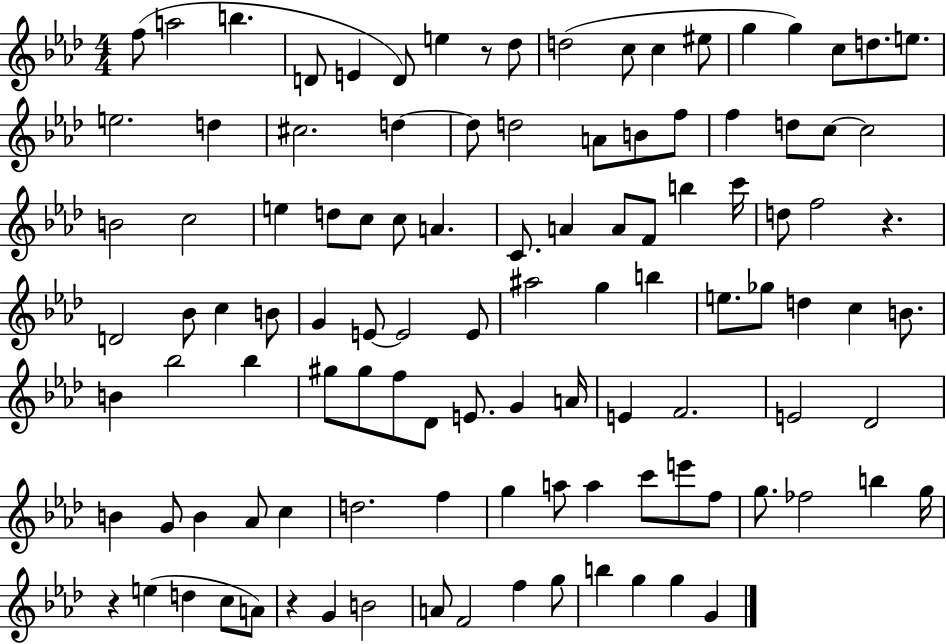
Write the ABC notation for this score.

X:1
T:
M:4/4
L:1/8
K:Ab
(f =a4 =b3 | =D =E2 =D) =e2 z _d | (=d4 c c2 ^e | g2 g2) c =d3/2 =e3/2 |
=e6 =d2 | ^c6 =d2- | =d =d4 =A =B f | f2 =d c- c4 |
=B4 c4 | =e2 =d c c =A3 | C3/2 =A2 =A F =b2 c'/2 | =d f4 z3 |
=D4 B c2 =B | G2 =E- =E4 =E | ^a4 g2 =b2 | =e3/2 _g =d2 c2 =B3/2 |
=B2 _b4 _b2 | ^g ^g f D =E3/2 =G2 =A/2 | =E2 F6 | =E4 D4 |
=B2 G =B2 A c2 | =d6 f2 | g2 =a =a2 c' =e' f | g3/2 _f4 =b2 g/2 |
z2 (=e2 =d2 c =A) | z2 G2 =B4 | =A F4 f2 g | =b2 g2 g2 G2 |]